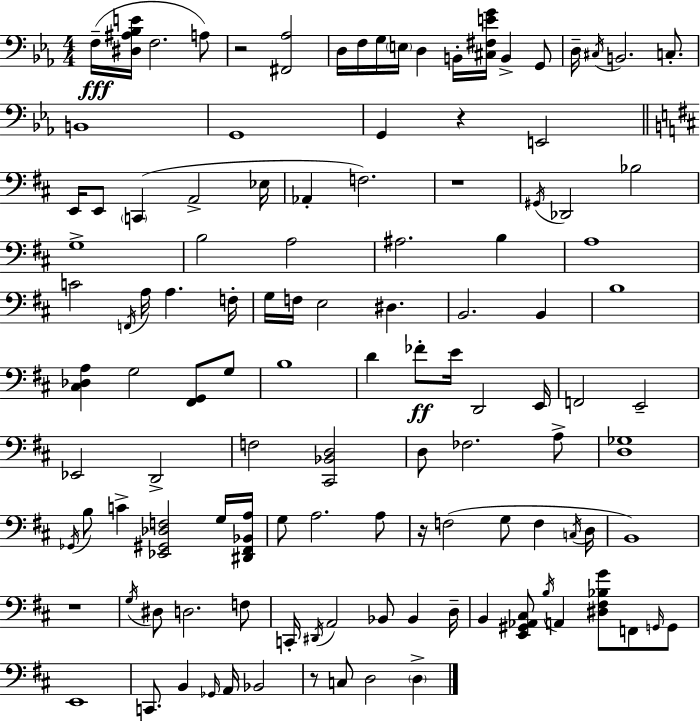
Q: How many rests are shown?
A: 6